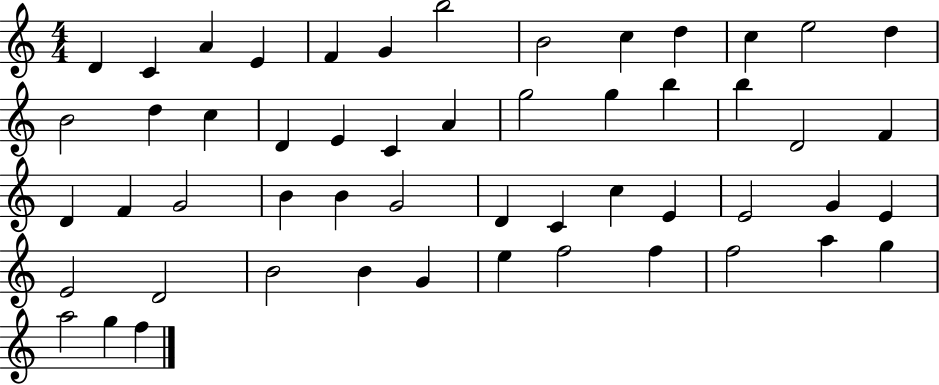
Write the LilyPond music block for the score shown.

{
  \clef treble
  \numericTimeSignature
  \time 4/4
  \key c \major
  d'4 c'4 a'4 e'4 | f'4 g'4 b''2 | b'2 c''4 d''4 | c''4 e''2 d''4 | \break b'2 d''4 c''4 | d'4 e'4 c'4 a'4 | g''2 g''4 b''4 | b''4 d'2 f'4 | \break d'4 f'4 g'2 | b'4 b'4 g'2 | d'4 c'4 c''4 e'4 | e'2 g'4 e'4 | \break e'2 d'2 | b'2 b'4 g'4 | e''4 f''2 f''4 | f''2 a''4 g''4 | \break a''2 g''4 f''4 | \bar "|."
}